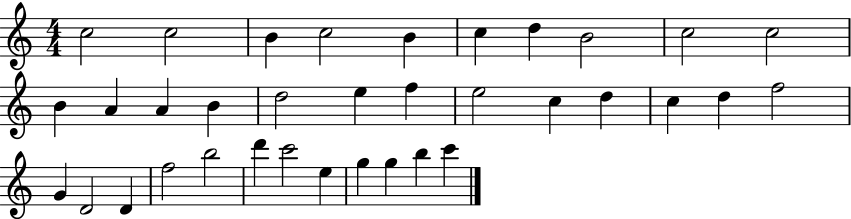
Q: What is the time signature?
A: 4/4